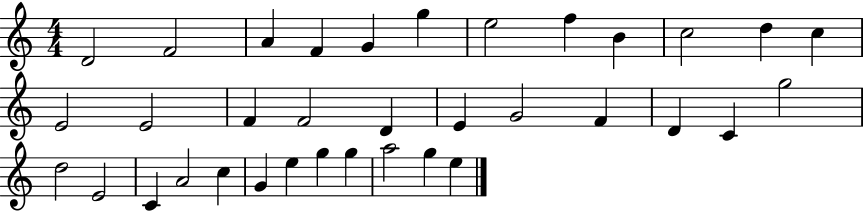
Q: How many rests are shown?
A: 0